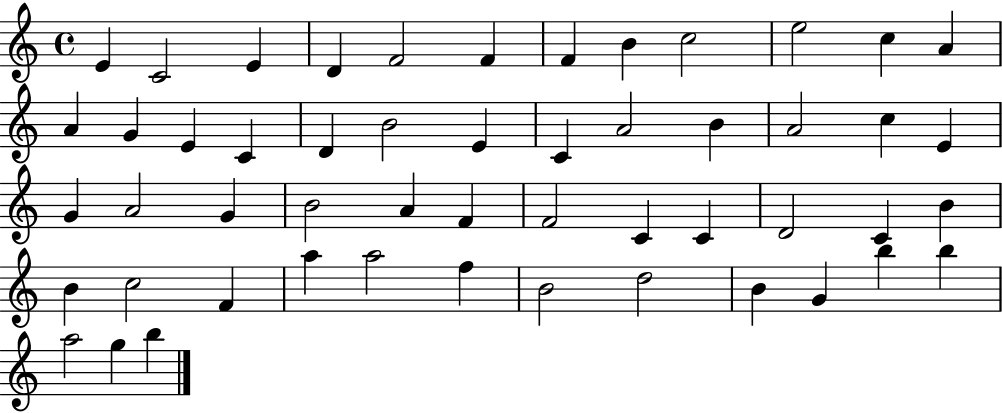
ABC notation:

X:1
T:
M:C
L:1/8
K:C
E2 C4 E2 | D2 F4 F2 | F2 B2 c4 | e4 c2 A2 |
A2 G2 E2 C2 | D2 B4 E2 | C2 A4 B2 | A4 c2 E2 |
G2 A4 G2 | B4 A2 F2 | F4 C2 C2 | D4 C2 B2 |
B2 c4 F2 | a2 a4 f2 | B4 d4 | B2 G2 b2 b2 |
a4 g2 b2 |]